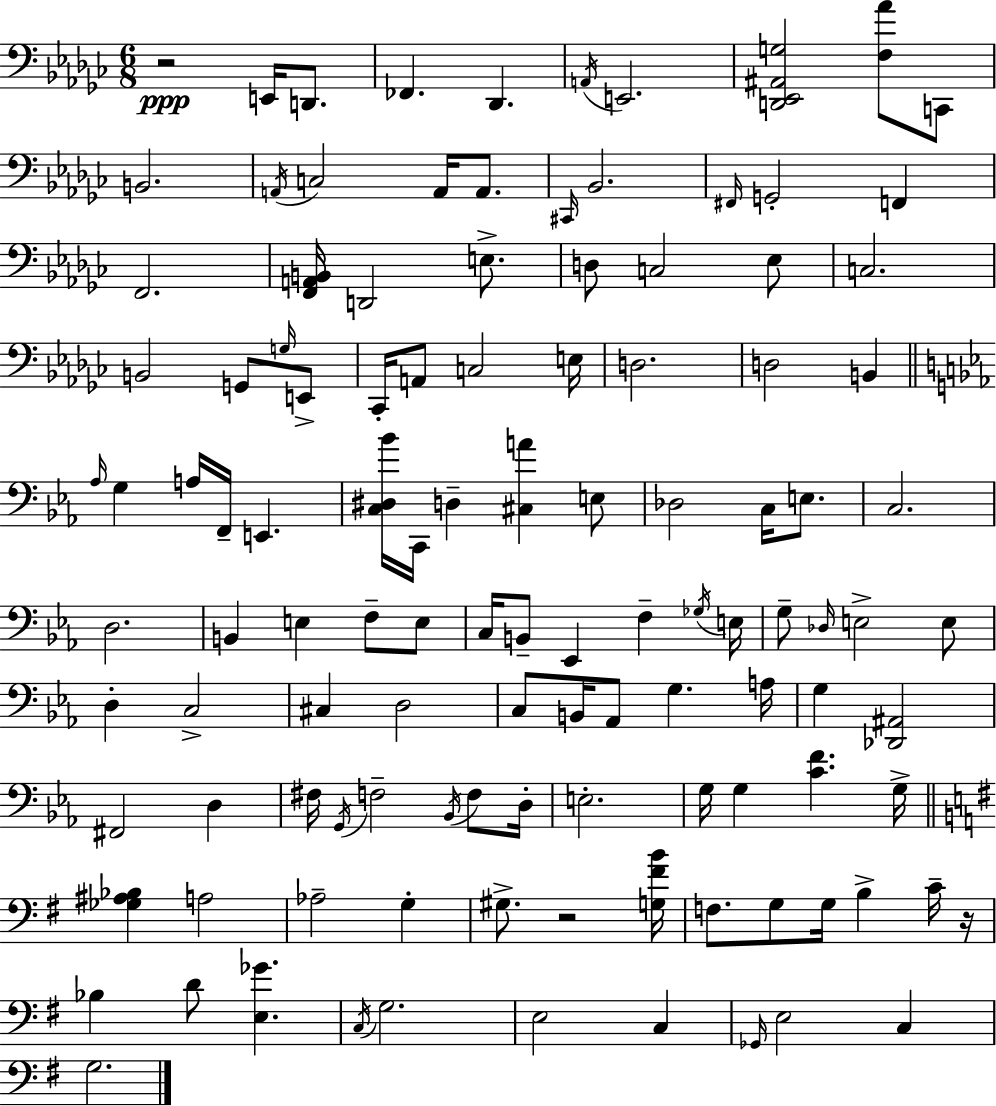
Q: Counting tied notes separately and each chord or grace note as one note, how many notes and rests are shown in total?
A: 116